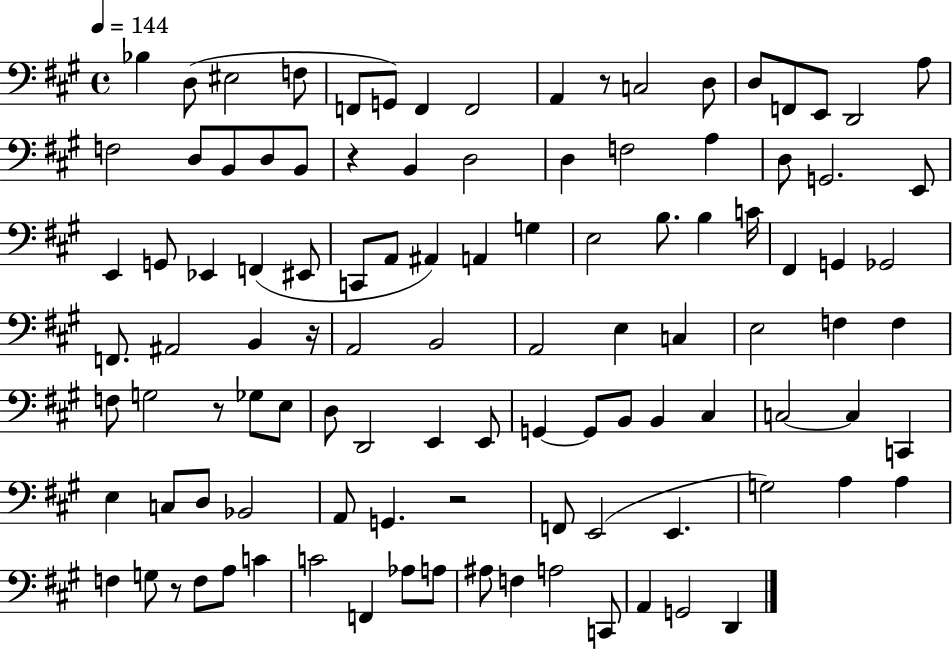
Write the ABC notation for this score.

X:1
T:
M:C
L:1/8
Q:1/4=144
K:A clef=bass
_B,2 (D, ^E,4 =F, | =F,, =G,,) =F,,2 =F,,4 | A,,2 z =C,4 D, | D, =F,, E,, D,,4 A, |
=F,4 D, B,, D, B,, | z2 B,,2 D,4 | D,2 =F,4 A,2 | D, =G,,6 E,, |
E,,2 =G,, _E,,2 (=F,,2 ^E,, | =C,, A,, ^A,,2) =A,,2 =G,2 | E,4 B,3/2 B,2 =C/2 | F,,2 =G,,2 _G,,4 |
=F,,3/2 ^A,,4 B,,2 z/2 | A,,4 B,,4 | A,,4 E,2 =C,2 | E,4 =F,2 =F,2 |
=F, =G,4 z _G, E, | D, D,,4 E,,2 E,, | =G,,2- =G,, B,, B,,2 C,2 | =C,4- =C,2 =C,,2 |
E,2 =C, D, _B,,4 | A,, =G,,3 z4 | =F,, (E,,4 E,,3 | =G,4) A,2 A,2 |
=F,2 =G, z =F, A, =C2 | =C4 =F,,2 _A, =A, | ^A, =F,2 =A,4 =C,, | A,,2 =G,,4 D,,2 |]